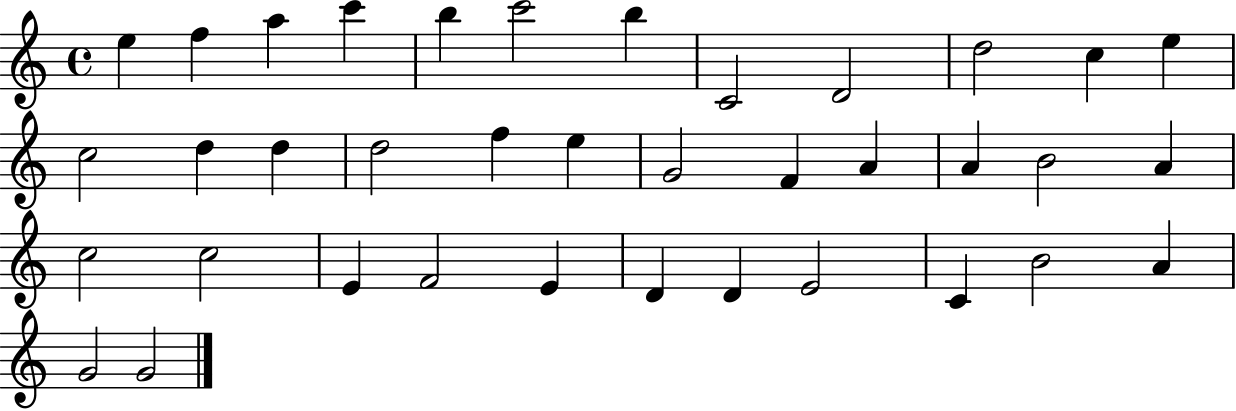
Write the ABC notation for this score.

X:1
T:
M:C
L:1/8
K:C
e2 f2 a2 c'2 | b2 c'4 b2 | C4 D4 | d4 c2 e2 |
c4 d2 d2 | d4 f2 e2 | G4 F2 A2 | A2 B4 A2 |
c4 c4 | E2 F4 E2 | D2 D2 E4 | C2 B4 A2 |
G4 G4 |]